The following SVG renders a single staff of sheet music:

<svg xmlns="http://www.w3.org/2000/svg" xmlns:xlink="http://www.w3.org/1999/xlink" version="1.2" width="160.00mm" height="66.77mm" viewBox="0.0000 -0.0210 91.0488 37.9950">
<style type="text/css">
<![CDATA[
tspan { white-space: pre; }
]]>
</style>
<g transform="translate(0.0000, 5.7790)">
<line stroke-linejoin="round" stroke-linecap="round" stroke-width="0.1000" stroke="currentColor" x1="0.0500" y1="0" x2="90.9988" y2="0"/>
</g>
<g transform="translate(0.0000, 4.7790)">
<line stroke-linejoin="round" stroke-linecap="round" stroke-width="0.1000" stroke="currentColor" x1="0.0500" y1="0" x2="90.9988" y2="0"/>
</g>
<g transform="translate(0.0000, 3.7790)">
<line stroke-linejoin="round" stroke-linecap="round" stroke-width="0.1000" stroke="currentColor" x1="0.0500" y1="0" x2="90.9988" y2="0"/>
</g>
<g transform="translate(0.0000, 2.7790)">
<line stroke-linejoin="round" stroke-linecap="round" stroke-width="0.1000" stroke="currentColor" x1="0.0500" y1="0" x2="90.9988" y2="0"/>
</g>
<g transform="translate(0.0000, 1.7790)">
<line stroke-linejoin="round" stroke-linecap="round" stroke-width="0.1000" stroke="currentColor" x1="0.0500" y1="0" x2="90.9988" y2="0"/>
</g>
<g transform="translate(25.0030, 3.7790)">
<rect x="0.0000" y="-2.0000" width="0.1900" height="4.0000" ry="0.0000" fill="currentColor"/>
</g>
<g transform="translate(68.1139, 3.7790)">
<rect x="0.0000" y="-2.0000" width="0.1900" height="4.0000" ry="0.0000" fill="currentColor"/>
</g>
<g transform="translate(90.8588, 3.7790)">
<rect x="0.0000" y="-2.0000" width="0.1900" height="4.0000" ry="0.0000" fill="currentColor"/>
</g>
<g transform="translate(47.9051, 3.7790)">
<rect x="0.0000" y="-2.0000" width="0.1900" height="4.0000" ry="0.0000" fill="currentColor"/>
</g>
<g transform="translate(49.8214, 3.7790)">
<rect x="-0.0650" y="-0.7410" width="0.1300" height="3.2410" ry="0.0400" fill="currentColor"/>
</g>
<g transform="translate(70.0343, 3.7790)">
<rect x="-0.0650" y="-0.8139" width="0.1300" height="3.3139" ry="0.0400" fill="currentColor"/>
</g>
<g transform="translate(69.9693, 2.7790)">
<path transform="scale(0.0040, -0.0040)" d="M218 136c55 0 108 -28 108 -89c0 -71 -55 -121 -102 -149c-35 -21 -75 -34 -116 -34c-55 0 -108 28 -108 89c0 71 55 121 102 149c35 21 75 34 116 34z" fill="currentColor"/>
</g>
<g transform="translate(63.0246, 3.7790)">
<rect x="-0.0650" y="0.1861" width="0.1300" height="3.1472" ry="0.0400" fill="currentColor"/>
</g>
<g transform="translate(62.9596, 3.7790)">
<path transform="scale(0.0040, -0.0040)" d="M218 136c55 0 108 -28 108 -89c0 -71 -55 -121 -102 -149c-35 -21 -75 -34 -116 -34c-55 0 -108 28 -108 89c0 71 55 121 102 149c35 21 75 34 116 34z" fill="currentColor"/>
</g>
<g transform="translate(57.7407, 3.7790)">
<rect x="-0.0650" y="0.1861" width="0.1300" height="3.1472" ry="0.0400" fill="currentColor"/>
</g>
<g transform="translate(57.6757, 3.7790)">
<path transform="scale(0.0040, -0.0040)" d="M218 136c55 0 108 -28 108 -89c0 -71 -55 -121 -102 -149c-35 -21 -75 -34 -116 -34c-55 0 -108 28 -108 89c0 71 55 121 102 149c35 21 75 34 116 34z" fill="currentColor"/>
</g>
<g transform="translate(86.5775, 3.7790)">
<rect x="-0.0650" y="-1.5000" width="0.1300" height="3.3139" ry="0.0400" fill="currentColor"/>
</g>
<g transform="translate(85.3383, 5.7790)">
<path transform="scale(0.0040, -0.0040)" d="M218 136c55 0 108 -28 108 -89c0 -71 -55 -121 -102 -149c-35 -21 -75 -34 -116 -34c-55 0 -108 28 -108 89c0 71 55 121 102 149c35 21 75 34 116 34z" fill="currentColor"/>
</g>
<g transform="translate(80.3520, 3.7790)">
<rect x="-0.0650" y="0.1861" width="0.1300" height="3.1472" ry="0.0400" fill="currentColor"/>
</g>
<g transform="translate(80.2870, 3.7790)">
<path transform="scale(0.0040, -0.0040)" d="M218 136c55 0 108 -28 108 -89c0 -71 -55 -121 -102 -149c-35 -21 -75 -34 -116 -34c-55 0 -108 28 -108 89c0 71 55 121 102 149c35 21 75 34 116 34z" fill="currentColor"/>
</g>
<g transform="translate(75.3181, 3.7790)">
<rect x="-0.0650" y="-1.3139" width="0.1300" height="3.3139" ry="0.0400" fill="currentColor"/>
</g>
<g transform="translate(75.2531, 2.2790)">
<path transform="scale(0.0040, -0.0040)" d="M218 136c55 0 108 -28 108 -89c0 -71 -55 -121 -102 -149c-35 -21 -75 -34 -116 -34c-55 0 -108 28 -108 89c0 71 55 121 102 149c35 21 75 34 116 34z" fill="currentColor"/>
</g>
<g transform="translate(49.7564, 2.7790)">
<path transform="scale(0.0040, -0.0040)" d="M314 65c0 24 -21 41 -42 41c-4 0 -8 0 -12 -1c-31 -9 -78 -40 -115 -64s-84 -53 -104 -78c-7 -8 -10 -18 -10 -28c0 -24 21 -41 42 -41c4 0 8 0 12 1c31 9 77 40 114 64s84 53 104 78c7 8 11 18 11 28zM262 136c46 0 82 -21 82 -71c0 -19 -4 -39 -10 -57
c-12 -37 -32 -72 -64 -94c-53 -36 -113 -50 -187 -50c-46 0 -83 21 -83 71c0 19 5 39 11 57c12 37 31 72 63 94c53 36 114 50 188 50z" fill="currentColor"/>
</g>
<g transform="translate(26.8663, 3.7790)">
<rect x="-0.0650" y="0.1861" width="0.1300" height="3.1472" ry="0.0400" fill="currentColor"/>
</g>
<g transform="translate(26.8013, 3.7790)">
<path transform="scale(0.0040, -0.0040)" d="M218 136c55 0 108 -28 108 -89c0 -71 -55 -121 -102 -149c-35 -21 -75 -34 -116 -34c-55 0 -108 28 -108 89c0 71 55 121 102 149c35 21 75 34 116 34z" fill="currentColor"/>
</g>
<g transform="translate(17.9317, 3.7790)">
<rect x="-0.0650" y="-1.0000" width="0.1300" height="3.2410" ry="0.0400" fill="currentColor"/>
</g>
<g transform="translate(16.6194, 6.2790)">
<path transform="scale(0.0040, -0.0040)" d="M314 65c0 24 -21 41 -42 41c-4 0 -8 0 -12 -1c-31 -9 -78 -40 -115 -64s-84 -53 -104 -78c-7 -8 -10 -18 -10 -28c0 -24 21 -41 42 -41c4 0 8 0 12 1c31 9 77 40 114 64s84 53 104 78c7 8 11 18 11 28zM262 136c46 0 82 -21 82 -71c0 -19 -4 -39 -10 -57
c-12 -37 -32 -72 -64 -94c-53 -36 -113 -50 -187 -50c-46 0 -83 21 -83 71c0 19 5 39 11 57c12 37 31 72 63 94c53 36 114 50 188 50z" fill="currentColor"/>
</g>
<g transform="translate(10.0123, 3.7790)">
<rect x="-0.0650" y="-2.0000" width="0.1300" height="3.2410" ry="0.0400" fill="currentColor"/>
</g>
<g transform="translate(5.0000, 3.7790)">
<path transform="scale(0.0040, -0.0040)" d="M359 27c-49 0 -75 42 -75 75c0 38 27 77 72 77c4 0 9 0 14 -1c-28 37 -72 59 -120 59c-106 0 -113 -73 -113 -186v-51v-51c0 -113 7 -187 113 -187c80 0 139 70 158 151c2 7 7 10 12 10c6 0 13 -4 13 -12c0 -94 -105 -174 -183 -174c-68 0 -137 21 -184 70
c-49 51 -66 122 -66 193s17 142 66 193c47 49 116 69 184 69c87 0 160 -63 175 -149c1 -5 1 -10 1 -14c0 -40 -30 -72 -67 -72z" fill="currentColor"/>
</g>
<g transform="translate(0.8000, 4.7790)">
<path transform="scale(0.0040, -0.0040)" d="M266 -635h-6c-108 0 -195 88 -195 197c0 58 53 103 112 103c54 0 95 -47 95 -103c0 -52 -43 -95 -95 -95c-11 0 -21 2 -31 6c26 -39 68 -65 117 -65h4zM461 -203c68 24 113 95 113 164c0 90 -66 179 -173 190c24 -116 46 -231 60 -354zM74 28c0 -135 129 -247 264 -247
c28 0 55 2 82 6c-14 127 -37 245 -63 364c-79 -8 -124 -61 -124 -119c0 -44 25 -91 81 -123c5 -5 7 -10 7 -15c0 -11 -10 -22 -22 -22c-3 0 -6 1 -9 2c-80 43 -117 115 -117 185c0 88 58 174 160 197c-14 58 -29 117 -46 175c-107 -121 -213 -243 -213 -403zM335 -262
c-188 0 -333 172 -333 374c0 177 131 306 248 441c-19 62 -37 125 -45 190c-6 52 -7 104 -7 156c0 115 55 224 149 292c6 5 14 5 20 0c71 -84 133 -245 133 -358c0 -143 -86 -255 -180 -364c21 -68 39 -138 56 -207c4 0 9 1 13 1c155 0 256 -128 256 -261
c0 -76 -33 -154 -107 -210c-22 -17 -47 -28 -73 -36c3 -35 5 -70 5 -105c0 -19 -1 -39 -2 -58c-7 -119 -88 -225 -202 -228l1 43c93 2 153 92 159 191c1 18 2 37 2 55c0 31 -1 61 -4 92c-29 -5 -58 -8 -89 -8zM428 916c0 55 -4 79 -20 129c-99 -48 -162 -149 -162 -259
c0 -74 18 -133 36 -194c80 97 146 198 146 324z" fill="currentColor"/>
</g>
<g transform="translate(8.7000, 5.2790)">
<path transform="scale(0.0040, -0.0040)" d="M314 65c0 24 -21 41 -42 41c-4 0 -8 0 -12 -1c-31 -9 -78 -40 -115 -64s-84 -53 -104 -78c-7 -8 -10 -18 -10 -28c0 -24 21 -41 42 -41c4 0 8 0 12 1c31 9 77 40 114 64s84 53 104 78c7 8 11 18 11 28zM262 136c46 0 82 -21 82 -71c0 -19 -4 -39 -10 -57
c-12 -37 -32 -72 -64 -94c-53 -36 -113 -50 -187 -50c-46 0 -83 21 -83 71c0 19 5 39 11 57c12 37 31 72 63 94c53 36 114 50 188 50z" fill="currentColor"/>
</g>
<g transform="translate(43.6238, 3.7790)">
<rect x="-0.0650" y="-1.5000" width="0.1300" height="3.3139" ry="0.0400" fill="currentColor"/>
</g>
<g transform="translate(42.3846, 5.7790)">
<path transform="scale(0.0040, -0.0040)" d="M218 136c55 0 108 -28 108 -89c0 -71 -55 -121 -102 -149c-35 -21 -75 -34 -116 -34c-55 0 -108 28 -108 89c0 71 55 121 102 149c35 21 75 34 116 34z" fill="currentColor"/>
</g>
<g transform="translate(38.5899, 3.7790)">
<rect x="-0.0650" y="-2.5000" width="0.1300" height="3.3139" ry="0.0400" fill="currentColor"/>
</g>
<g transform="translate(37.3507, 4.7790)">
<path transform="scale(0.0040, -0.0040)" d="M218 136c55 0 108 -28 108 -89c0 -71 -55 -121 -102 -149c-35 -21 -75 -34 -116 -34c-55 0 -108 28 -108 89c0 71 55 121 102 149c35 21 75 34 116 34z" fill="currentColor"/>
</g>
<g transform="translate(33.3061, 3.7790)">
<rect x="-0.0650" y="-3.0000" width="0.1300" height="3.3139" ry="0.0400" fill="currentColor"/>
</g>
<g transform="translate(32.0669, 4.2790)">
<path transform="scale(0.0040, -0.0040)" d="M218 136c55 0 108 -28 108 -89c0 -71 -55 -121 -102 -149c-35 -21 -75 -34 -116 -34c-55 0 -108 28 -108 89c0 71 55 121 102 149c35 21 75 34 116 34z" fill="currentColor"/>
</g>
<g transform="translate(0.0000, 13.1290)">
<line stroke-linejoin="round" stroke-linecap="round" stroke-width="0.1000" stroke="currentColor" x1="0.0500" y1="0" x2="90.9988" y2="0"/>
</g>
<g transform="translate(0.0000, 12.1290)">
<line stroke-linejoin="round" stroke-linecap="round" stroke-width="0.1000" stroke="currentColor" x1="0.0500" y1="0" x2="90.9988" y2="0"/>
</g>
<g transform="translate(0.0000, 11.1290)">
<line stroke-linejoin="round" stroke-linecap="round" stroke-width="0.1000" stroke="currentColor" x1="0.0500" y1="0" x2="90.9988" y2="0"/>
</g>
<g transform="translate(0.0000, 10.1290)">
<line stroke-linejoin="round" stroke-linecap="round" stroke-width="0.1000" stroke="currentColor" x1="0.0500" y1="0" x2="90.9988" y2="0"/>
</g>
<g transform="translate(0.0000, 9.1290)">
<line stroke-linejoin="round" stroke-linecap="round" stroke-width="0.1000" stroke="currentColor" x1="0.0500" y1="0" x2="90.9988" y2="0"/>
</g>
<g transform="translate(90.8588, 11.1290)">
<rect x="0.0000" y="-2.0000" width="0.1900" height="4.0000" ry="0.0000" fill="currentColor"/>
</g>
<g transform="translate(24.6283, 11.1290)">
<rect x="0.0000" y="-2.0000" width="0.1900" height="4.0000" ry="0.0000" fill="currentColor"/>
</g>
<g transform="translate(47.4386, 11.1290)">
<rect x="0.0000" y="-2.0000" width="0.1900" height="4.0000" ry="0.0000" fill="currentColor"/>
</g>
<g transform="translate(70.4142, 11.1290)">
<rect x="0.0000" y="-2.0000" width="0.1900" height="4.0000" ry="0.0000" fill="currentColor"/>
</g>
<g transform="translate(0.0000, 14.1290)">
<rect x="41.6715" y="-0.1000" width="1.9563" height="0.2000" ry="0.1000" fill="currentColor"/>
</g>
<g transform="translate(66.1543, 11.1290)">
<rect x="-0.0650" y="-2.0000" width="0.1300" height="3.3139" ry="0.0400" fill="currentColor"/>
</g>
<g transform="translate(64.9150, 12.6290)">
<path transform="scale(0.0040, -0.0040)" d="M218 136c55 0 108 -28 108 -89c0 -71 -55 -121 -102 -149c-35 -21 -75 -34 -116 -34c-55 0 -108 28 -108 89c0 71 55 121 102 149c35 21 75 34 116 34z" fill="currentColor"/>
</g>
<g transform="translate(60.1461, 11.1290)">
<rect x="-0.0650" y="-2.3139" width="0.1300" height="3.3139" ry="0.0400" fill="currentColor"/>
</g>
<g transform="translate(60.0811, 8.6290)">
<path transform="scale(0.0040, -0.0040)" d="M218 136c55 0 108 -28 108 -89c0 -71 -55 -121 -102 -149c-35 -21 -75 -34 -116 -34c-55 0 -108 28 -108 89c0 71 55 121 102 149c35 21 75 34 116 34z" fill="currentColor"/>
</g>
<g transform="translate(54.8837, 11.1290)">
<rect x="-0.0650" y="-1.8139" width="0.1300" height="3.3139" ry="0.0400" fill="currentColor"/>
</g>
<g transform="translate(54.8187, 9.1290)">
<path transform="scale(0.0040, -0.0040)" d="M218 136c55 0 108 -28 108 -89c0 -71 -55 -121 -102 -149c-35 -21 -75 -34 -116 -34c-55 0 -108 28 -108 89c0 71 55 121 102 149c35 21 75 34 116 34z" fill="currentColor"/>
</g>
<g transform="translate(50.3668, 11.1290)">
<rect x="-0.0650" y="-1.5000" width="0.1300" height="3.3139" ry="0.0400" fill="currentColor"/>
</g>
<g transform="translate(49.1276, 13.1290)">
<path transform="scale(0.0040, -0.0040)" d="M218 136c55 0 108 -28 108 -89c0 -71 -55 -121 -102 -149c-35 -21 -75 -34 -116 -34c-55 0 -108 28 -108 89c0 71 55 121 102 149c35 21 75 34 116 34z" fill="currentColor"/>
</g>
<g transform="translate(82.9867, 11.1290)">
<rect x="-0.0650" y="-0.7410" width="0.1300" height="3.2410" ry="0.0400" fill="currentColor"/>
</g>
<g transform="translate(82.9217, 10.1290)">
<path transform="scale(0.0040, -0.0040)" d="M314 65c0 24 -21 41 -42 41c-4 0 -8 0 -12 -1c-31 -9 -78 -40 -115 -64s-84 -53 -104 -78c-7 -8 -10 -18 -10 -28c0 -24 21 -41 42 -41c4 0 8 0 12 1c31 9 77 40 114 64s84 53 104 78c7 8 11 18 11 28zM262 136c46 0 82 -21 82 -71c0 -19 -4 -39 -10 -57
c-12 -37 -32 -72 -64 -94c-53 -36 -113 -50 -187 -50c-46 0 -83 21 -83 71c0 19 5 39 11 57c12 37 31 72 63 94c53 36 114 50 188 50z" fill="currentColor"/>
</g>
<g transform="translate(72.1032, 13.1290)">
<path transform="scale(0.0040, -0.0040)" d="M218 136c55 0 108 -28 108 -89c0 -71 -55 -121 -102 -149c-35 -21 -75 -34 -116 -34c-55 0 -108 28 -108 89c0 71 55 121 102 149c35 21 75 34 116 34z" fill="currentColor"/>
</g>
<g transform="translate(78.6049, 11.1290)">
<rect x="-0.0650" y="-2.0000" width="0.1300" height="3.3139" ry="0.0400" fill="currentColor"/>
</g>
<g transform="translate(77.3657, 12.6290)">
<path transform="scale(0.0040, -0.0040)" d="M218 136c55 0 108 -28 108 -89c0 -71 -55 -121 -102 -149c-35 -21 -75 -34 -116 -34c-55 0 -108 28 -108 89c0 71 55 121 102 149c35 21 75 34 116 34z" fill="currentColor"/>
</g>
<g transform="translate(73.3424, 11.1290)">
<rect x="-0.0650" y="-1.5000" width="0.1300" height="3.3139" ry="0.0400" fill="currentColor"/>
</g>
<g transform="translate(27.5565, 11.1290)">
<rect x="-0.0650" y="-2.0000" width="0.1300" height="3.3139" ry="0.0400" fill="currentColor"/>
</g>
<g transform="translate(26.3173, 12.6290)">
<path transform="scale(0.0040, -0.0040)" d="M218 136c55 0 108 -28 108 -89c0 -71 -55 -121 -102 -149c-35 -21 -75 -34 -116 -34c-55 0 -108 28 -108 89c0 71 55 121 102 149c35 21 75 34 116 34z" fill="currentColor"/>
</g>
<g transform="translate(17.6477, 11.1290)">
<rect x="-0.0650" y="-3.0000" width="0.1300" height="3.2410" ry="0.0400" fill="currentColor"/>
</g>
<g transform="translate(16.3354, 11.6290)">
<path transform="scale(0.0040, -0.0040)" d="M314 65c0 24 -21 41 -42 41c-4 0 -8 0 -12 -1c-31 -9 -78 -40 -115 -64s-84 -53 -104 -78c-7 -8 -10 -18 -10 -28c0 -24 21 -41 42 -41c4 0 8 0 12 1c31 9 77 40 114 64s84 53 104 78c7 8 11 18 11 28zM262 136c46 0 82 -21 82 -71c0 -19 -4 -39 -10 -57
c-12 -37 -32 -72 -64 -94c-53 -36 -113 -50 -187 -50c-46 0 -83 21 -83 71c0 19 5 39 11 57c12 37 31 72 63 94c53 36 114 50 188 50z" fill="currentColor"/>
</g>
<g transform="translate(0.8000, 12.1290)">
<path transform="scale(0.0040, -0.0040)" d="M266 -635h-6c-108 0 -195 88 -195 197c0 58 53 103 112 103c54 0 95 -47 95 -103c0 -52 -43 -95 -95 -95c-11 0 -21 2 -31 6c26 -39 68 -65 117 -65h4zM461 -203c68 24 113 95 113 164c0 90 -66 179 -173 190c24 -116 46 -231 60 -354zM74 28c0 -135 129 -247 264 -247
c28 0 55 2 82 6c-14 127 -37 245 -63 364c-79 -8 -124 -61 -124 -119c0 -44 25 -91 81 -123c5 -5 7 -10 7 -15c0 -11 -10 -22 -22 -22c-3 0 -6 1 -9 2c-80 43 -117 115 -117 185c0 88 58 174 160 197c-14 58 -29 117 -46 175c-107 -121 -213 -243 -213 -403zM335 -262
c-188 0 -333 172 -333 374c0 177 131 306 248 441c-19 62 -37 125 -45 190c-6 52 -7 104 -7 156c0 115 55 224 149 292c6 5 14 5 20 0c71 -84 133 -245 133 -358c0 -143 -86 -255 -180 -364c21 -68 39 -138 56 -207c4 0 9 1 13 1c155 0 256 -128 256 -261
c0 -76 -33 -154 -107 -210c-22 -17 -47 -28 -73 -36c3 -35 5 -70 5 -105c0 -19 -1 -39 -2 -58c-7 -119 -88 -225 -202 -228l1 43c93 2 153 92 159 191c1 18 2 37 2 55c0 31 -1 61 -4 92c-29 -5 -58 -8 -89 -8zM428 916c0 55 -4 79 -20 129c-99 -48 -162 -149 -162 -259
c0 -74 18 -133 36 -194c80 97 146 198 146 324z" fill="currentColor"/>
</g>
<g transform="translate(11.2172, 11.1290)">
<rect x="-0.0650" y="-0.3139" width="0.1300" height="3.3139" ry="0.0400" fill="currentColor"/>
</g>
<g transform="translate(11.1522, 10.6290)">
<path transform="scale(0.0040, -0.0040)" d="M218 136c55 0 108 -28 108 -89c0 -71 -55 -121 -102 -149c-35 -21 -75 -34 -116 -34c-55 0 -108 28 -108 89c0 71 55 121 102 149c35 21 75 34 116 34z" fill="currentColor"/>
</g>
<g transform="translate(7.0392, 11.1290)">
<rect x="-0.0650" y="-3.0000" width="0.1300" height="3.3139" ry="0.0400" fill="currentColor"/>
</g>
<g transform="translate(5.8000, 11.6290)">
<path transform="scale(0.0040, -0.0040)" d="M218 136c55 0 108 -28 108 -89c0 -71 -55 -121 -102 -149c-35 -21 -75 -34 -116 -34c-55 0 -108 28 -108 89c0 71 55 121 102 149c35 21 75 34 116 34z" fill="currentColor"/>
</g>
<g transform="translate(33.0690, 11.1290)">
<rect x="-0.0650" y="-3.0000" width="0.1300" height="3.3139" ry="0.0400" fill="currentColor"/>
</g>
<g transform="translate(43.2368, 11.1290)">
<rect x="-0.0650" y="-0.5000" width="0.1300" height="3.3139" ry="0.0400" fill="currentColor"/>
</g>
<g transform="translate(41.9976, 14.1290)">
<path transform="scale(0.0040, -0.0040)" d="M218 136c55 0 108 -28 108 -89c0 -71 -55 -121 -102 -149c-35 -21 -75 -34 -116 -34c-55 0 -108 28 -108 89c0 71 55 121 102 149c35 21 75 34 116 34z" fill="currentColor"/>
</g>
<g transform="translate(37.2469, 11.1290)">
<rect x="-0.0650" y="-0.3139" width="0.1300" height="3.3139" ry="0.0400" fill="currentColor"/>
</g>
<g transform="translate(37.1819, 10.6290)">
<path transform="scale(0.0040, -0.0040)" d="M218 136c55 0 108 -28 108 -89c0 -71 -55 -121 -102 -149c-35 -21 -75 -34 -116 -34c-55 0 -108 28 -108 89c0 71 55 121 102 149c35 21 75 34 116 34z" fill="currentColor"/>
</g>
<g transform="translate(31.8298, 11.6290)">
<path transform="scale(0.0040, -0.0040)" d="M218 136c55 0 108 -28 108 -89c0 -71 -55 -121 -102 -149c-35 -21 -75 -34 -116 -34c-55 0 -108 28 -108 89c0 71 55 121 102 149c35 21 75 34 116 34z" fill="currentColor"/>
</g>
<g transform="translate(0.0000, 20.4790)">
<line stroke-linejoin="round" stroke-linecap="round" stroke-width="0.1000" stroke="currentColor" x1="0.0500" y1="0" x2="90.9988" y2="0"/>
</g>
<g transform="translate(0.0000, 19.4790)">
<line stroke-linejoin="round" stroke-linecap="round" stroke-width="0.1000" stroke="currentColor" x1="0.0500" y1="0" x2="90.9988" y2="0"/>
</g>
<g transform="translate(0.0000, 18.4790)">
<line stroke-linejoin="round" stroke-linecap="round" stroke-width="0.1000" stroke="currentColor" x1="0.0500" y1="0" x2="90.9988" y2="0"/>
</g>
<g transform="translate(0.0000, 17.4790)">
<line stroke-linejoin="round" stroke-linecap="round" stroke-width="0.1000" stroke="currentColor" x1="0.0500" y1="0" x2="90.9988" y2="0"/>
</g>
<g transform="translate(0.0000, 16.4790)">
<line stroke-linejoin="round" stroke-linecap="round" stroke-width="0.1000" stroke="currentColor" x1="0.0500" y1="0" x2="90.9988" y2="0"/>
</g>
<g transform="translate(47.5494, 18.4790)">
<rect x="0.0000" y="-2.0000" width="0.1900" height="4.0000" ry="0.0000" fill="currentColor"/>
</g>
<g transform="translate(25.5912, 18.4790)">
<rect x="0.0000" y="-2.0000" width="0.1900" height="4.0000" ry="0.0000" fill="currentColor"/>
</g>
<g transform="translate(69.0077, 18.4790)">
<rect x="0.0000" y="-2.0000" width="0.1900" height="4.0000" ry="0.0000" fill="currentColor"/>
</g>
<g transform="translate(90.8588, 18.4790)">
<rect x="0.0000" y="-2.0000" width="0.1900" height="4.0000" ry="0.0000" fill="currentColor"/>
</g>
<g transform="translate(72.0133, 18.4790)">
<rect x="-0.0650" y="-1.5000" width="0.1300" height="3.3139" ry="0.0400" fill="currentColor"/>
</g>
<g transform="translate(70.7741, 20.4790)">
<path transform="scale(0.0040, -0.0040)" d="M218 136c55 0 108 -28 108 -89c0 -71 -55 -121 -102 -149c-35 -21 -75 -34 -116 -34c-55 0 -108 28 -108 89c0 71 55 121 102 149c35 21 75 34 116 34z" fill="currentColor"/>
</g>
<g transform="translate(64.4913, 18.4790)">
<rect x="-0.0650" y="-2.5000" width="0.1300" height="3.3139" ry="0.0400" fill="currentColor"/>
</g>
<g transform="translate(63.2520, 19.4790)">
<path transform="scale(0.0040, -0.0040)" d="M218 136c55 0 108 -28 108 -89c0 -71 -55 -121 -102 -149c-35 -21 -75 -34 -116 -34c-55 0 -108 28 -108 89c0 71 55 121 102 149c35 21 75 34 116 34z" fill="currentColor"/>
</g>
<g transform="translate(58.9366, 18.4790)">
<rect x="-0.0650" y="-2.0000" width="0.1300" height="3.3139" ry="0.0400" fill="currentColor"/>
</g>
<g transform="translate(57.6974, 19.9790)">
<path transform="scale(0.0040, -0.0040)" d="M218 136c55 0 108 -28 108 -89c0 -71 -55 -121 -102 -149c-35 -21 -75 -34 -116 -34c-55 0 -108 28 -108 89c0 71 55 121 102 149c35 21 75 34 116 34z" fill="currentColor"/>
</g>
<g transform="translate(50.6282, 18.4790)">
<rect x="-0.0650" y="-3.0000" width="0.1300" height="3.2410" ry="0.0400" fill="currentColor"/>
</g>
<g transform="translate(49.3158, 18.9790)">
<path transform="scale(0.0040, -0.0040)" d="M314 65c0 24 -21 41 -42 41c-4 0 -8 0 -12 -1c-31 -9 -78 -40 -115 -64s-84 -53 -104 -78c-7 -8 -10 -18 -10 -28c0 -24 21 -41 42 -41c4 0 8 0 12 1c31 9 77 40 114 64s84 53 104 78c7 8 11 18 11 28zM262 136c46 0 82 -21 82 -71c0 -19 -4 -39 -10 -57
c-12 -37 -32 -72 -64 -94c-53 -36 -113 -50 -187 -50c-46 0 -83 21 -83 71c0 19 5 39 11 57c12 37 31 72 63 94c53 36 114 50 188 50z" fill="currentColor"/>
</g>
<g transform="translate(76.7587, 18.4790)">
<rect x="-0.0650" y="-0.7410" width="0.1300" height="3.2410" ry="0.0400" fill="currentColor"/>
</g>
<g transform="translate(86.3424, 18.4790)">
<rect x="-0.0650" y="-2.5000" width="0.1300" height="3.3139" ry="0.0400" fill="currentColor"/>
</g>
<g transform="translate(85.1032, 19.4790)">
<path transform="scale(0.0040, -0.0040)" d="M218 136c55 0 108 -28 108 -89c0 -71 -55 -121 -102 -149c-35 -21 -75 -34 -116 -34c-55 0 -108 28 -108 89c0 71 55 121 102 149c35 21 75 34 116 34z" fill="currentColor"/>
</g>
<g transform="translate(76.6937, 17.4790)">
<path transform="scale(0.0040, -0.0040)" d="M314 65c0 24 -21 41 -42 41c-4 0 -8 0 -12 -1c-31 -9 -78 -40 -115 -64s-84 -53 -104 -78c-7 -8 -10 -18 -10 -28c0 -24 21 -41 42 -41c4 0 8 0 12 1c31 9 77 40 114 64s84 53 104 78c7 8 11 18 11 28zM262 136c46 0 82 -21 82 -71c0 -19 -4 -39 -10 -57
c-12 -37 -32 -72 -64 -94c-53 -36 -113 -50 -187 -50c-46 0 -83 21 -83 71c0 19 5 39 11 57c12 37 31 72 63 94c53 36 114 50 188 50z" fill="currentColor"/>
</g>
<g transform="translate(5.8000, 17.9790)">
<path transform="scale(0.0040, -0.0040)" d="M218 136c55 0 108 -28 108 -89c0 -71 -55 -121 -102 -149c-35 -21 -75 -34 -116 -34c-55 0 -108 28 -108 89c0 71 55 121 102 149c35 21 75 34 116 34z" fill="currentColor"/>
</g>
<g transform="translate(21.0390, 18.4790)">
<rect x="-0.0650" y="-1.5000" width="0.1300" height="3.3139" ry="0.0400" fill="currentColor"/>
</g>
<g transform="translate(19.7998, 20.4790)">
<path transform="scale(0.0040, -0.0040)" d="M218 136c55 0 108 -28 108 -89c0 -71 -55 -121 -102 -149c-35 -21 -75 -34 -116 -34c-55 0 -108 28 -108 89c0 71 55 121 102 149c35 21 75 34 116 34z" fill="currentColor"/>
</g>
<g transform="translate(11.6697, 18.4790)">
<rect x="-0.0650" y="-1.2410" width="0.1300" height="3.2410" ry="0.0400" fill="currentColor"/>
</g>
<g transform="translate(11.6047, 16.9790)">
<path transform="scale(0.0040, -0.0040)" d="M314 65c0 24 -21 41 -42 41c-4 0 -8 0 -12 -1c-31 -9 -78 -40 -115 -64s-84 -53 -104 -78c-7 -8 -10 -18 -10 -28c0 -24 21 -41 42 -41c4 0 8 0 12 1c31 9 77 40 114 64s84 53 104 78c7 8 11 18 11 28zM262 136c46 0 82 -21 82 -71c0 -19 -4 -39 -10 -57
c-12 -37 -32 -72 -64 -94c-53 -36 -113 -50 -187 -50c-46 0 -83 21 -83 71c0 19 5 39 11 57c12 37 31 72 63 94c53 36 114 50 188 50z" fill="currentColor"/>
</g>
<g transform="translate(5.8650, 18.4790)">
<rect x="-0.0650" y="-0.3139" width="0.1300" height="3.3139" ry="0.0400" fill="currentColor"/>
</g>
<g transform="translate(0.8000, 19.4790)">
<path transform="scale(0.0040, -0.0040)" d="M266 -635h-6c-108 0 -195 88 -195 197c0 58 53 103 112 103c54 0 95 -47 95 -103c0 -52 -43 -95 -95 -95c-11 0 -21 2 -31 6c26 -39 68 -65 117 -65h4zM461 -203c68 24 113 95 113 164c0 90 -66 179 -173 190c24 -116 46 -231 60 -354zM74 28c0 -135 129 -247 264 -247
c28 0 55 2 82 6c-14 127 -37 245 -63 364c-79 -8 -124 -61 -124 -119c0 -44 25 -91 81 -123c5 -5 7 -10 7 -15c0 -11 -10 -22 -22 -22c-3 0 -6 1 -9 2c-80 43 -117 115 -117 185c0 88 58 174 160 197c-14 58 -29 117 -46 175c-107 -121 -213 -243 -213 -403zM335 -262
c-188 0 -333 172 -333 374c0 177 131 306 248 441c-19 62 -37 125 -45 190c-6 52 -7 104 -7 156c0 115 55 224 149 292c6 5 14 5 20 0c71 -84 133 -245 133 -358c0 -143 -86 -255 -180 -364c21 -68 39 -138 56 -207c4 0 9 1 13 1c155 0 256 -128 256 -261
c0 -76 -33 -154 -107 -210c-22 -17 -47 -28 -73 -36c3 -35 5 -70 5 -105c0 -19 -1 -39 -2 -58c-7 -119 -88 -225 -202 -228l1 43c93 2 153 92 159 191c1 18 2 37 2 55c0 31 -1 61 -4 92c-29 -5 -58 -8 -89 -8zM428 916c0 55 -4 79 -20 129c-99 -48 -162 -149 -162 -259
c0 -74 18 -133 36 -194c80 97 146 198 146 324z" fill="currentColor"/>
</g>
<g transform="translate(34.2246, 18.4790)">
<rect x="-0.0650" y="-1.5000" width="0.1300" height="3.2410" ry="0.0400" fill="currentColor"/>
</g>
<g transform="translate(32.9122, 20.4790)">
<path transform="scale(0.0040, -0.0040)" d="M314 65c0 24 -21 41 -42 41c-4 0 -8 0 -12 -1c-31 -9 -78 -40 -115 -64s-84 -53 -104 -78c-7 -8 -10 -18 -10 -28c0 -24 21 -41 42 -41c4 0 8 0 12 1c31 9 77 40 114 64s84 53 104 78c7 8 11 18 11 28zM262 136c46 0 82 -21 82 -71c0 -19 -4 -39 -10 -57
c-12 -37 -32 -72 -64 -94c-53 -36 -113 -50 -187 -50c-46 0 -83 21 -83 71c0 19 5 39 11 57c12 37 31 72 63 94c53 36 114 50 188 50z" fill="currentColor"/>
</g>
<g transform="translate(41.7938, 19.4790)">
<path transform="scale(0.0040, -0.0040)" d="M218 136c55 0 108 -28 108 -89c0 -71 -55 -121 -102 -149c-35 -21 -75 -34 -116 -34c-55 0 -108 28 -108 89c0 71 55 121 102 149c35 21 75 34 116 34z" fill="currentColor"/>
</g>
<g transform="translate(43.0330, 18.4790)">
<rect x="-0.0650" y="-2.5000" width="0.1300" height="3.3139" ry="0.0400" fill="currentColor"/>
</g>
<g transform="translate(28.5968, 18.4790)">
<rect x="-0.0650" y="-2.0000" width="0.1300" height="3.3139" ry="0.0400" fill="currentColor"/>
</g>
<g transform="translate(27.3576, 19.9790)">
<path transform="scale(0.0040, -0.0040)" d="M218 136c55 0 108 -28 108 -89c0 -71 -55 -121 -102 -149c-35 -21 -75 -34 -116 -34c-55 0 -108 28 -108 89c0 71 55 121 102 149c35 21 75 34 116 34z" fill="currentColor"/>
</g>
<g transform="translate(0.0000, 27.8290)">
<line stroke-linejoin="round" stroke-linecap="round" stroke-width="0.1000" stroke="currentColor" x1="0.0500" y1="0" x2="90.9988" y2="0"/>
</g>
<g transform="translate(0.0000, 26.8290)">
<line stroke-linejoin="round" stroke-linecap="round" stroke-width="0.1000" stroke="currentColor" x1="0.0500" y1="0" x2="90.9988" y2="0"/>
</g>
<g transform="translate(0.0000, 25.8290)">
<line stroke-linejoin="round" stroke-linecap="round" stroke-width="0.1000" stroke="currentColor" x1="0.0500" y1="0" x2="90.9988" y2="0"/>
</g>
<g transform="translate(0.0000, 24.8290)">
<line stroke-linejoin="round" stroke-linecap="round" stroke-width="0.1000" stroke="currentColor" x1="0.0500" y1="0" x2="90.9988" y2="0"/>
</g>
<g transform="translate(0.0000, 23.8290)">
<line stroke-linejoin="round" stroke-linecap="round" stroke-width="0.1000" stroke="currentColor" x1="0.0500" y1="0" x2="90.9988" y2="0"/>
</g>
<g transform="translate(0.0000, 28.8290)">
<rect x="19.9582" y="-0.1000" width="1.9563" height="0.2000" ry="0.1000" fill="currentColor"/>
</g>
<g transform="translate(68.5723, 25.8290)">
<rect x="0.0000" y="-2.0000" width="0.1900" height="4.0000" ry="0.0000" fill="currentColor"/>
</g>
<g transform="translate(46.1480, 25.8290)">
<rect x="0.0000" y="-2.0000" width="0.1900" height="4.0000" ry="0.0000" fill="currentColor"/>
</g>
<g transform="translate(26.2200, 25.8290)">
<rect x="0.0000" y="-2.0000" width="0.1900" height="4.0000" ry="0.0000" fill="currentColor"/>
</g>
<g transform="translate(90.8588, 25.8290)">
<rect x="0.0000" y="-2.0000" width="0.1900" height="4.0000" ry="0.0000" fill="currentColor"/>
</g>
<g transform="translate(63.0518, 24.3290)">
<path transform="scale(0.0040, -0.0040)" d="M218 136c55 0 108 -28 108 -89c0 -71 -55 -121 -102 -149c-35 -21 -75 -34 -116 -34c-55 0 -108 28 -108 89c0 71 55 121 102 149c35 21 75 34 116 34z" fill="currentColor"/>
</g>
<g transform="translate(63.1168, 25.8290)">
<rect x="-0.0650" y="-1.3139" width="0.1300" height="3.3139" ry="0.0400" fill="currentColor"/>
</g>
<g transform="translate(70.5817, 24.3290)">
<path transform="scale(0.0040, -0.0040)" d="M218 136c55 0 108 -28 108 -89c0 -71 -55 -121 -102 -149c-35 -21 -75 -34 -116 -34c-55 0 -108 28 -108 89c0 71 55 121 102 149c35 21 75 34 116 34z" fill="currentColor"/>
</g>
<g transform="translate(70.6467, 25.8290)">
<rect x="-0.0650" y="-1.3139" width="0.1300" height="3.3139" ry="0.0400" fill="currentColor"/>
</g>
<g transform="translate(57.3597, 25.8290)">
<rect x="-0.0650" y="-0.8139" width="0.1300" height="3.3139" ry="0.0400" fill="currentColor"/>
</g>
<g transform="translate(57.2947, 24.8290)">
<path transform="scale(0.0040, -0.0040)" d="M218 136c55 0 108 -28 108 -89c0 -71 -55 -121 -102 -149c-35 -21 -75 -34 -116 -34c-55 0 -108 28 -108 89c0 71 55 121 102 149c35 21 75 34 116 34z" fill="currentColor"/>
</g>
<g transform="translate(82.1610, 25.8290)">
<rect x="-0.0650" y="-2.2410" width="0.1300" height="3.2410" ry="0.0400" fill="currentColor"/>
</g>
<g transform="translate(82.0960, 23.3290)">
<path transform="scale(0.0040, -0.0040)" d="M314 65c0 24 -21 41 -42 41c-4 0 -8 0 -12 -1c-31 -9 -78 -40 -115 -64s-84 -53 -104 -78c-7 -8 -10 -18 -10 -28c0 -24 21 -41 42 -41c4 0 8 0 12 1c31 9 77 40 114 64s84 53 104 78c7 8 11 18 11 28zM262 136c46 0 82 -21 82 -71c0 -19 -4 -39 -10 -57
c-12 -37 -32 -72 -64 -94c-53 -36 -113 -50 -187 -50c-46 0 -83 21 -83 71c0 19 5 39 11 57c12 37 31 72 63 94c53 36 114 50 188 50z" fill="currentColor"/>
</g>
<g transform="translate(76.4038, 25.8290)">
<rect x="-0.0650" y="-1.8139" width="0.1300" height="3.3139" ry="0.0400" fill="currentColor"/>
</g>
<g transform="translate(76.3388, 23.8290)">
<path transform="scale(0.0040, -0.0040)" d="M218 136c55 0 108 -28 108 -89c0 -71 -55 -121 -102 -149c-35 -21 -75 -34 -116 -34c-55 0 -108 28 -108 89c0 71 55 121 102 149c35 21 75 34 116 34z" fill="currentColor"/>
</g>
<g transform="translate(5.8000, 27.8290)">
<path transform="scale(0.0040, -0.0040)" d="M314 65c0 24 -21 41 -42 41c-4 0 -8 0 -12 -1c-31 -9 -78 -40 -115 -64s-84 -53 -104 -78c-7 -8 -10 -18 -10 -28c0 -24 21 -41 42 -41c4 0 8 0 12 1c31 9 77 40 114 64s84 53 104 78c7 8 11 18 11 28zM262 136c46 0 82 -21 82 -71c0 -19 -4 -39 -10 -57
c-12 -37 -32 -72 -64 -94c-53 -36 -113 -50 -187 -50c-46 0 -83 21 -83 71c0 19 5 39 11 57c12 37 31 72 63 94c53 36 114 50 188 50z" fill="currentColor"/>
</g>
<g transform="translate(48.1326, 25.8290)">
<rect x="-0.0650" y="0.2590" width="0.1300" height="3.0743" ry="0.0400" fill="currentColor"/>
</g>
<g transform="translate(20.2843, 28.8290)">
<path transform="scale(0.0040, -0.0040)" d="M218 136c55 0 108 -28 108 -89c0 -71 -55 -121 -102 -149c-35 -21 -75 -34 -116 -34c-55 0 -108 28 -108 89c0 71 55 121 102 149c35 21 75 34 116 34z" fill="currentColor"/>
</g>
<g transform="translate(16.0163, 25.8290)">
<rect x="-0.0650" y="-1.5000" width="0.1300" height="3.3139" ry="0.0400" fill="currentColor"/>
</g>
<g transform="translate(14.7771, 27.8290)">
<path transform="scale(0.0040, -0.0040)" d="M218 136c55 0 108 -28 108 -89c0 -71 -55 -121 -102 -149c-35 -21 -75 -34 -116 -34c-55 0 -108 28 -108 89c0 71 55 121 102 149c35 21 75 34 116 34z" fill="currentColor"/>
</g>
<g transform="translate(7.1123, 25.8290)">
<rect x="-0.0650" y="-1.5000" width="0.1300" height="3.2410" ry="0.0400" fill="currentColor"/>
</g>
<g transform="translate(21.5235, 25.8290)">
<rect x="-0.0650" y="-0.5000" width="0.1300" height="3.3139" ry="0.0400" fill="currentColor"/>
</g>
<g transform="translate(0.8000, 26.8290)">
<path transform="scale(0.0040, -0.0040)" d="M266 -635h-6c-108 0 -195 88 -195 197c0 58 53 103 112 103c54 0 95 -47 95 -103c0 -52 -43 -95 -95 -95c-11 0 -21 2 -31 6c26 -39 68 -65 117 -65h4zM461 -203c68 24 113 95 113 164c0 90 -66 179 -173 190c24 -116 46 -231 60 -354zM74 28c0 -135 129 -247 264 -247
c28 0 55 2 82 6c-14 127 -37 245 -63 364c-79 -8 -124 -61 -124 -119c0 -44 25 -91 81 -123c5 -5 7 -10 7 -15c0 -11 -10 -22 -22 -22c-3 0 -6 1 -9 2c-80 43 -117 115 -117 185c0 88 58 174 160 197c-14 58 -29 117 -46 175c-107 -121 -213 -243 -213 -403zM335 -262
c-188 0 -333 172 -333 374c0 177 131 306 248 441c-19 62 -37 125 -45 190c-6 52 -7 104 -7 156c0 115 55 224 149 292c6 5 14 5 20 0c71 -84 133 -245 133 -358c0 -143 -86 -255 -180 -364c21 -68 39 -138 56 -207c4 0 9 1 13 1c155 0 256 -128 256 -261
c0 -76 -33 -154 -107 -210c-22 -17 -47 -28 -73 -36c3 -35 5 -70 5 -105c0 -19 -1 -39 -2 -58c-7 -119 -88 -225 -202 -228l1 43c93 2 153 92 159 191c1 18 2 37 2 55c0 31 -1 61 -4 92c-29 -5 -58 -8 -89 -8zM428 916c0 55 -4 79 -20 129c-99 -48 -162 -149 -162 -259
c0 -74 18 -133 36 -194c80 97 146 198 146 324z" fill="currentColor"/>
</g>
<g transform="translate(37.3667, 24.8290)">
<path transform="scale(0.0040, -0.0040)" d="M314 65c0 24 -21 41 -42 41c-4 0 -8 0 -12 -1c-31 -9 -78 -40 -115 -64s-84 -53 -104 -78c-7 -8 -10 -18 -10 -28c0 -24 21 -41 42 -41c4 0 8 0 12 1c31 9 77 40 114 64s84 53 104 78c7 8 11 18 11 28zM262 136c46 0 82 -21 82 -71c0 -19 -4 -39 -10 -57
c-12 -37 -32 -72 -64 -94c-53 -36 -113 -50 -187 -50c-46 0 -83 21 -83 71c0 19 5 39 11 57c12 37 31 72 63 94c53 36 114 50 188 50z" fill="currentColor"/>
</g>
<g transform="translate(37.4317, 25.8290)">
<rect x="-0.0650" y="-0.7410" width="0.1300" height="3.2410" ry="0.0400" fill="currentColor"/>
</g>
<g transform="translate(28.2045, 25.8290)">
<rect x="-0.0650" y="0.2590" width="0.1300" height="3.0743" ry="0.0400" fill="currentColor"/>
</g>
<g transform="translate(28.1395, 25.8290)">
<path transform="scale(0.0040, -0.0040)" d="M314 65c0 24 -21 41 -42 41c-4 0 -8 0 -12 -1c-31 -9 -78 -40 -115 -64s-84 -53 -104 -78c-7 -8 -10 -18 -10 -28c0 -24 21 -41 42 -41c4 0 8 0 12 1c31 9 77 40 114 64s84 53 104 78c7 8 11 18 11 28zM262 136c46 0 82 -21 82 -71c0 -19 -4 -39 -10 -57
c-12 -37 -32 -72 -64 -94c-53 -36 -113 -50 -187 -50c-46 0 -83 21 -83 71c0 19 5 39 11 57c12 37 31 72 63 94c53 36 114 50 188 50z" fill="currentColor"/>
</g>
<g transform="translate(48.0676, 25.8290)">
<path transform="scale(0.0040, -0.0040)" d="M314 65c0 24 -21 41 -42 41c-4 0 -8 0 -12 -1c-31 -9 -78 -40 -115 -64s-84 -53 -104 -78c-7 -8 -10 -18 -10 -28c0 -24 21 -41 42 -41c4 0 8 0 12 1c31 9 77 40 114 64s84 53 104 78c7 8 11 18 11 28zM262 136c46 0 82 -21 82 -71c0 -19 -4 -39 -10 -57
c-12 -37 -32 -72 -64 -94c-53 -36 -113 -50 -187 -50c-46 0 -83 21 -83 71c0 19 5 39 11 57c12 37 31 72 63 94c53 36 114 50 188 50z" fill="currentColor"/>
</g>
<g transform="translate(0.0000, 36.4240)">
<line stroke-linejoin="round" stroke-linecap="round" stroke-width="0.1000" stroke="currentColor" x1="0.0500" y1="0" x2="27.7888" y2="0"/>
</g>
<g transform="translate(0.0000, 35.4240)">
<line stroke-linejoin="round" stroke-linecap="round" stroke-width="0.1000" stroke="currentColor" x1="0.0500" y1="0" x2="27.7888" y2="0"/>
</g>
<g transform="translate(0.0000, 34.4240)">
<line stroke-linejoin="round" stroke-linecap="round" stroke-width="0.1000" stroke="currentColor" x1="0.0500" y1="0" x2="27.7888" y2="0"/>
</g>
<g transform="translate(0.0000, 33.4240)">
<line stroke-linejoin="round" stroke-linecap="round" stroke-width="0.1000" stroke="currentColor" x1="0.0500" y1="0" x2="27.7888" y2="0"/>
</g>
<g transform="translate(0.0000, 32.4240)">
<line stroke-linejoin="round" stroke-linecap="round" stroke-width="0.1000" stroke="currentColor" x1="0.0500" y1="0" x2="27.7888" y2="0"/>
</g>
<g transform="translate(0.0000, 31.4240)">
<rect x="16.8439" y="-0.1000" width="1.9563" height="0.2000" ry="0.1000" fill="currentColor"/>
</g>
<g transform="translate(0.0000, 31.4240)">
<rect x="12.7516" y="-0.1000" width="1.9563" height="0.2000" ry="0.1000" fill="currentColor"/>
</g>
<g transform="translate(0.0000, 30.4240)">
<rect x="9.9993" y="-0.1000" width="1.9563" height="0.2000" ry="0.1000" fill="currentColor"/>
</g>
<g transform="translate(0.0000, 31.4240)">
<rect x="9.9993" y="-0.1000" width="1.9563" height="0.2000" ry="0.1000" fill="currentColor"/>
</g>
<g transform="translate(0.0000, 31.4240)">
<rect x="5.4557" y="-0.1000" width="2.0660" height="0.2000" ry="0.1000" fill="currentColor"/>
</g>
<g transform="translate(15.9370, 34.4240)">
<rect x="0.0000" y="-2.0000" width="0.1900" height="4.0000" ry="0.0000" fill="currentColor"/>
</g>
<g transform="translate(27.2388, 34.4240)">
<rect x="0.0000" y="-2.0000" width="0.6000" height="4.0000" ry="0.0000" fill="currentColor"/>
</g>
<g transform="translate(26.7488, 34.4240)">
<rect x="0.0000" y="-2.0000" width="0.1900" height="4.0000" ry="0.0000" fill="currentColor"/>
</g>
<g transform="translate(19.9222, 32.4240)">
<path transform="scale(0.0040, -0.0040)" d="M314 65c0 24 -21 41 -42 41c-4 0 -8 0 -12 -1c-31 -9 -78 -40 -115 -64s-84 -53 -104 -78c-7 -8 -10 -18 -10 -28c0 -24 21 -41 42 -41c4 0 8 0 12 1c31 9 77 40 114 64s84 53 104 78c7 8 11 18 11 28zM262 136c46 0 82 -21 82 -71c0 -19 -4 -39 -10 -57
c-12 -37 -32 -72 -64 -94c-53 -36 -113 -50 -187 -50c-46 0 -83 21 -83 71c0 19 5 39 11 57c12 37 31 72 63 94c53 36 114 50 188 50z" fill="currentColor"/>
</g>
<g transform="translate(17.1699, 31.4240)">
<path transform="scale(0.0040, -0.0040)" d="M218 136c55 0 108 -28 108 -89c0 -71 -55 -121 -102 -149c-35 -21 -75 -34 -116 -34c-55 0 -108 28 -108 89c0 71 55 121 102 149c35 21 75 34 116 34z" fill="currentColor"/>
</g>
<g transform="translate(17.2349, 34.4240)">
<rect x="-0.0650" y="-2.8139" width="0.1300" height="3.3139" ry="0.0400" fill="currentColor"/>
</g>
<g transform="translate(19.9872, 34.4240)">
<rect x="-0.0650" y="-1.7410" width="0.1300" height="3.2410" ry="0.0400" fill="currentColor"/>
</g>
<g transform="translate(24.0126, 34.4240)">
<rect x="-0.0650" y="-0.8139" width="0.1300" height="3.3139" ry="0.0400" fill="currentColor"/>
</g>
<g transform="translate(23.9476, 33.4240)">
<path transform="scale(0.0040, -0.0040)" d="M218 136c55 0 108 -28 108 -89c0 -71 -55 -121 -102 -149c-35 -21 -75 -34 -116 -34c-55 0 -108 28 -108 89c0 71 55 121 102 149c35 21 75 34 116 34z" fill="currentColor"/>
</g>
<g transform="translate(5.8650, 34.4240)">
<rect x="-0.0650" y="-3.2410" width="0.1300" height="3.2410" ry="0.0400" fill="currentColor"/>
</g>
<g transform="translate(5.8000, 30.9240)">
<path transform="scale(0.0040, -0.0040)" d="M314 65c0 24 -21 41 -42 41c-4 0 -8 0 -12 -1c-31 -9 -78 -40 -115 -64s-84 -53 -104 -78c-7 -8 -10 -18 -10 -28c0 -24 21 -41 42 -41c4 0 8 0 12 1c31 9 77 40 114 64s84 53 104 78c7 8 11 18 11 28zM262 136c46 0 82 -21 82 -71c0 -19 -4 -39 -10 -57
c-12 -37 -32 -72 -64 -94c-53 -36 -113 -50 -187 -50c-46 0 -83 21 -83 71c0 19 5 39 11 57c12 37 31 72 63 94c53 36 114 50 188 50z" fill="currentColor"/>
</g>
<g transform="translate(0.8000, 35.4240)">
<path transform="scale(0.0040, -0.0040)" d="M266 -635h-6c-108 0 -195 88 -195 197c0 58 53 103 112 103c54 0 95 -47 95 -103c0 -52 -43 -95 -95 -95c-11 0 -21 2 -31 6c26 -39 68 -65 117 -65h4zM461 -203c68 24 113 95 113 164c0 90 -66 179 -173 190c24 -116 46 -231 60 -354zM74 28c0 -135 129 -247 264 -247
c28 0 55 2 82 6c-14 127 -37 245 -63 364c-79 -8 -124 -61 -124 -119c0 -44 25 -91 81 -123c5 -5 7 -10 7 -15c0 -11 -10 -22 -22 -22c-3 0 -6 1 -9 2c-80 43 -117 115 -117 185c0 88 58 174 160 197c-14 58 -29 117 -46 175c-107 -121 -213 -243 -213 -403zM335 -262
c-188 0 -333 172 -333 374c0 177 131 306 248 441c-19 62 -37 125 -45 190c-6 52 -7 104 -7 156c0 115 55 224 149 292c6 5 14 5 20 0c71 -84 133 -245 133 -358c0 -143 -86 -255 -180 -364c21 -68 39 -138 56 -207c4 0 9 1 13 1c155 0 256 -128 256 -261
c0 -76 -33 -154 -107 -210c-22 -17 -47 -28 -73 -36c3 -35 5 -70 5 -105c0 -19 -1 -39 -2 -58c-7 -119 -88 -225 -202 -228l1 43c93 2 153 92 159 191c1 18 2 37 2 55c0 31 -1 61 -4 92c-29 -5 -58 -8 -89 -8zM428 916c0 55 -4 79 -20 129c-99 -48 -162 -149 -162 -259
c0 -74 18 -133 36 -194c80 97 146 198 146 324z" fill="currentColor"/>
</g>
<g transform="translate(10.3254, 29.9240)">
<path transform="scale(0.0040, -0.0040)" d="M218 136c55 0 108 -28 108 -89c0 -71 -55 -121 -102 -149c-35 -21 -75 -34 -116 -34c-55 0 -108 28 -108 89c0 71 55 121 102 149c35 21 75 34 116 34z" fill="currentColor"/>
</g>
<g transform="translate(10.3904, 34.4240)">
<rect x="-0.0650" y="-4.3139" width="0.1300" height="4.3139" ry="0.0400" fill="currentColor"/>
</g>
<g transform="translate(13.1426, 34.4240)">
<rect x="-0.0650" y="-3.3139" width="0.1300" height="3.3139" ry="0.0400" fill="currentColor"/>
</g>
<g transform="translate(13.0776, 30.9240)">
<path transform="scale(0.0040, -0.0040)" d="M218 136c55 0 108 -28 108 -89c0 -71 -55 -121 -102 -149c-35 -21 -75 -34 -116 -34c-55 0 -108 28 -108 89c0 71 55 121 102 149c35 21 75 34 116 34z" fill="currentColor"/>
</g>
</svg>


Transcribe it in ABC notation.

X:1
T:
M:C
L:1/8
K:C
F4 D4 | B2 A2 G2 E2 | d4 B2 B2 | d2 e2 B2 E2 |
A2 c2 A4 | F2 A2 c2 C2 | E2 f2 g2 F2 | E2 F2 d4 |
c2 e4 E2 | F2 E4 G2 | A4 F2 G2 | E2 d4 G2 |
E4 E2 C2 | B4 d4 | B4 d2 e2 | e2 f2 g4 |
b4 d'2 b2 | a2 f4 d2 |]